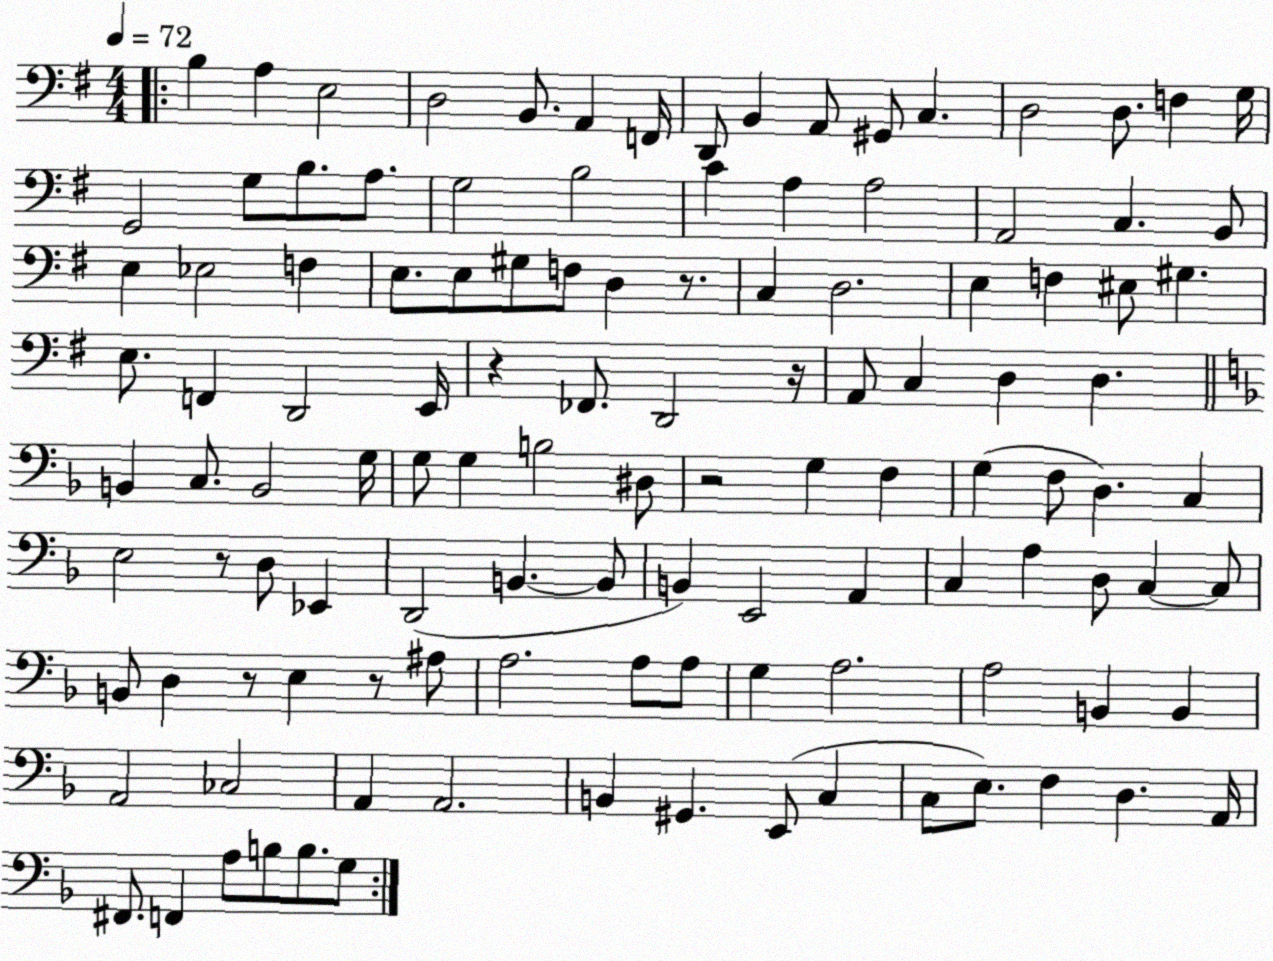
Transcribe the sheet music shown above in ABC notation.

X:1
T:
M:4/4
L:1/8
Q:1/4=72
K:G clef=bass
|: B,2 A,2 E,4 | D,4 B,,3/2 A,,2 =F,,/2 | D,, B,,2 A,, ^G,, C,3 | D,4 D,3/2 =F,2 G,/2 |
G,,4 G, B,3/2 A,3/2 | G,4 B,4 | C2 A,2 A,4 | A,,4 C,3 B,, |
E,2 _E,4 =F,2 | E,3/2 E, ^G, =F, D,2 z3/2 | C,2 D,6 | E,2 =F,2 ^E, ^G,3 |
E,3/2 =F,,2 D,,4 E,,/2 | z2 _F,,3/2 D,,4 z/2 | A,, C,2 D,2 D,3 ||
K:Dm clef=bass
=B,,2 C,3/2 =B,,4 G,/2 | G, G,2 =B,4 ^D, | z4 G,2 F,2 | (G,2 F, D,3) C,2 |
E,4 z D, _E,,2 | (D,,4 =B,,3- =B,, | =B,,2) E,,4 A,,2 | C,2 A,2 D, C,2- C, |
=B,, D,2 z E,2 z ^A, | A,6 A, A, | G,2 A,6 | A,4 =B,,2 =B,,2 |
A,,4 _C,4 | A,,2 A,,6 | =B,,2 ^G,,3 (E,, C,2 | C, E,3/2) F,2 D,3 A,,/2 |
^F,,3/2 =F,,2 A, =B, =B,3/2 G, :|